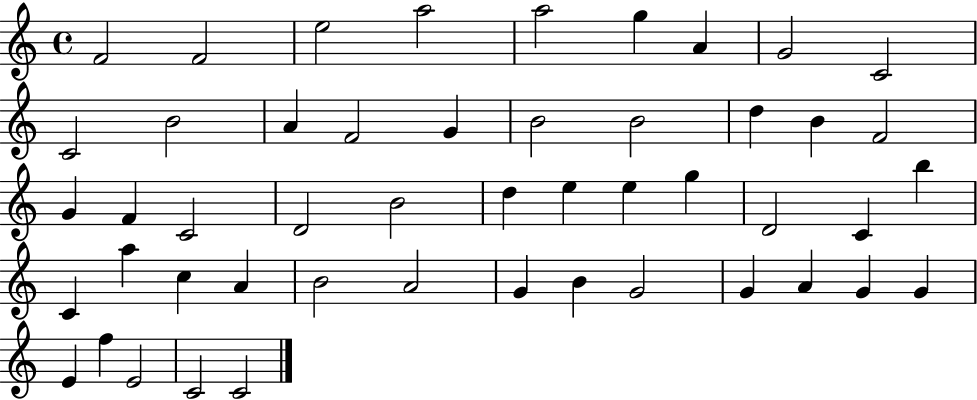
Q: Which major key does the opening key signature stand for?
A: C major